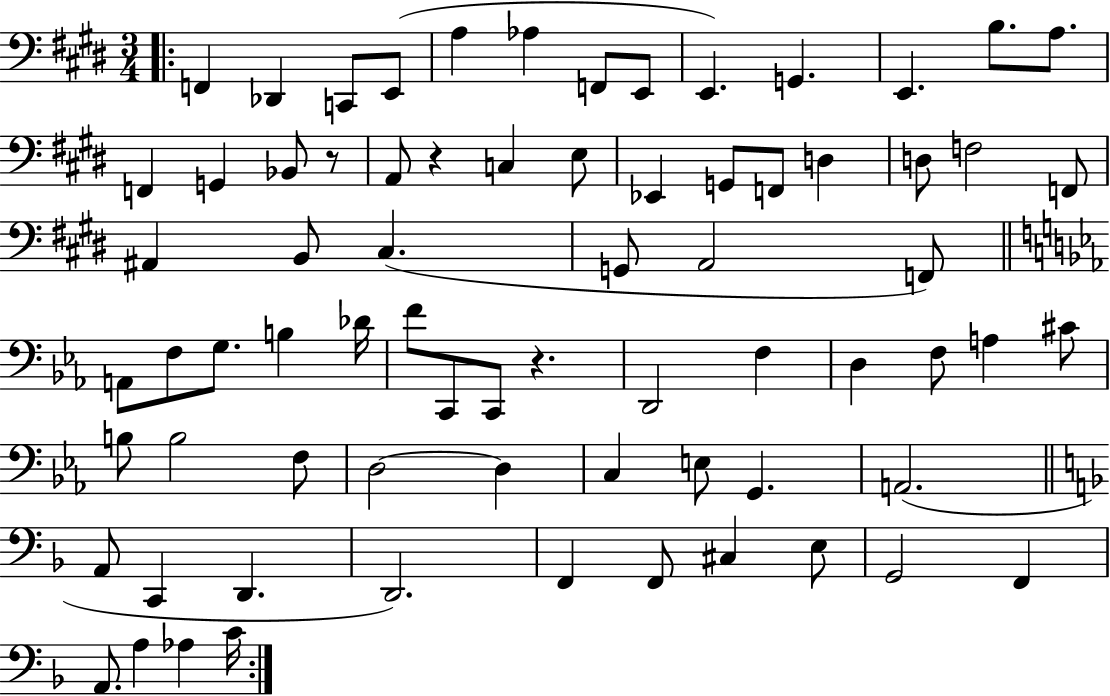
{
  \clef bass
  \numericTimeSignature
  \time 3/4
  \key e \major
  \repeat volta 2 { \bar ".|:" f,4 des,4 c,8 e,8( | a4 aes4 f,8 e,8 | e,4.) g,4. | e,4. b8. a8. | \break f,4 g,4 bes,8 r8 | a,8 r4 c4 e8 | ees,4 g,8 f,8 d4 | d8 f2 f,8 | \break ais,4 b,8 cis4.( | g,8 a,2 f,8) | \bar "||" \break \key ees \major a,8 f8 g8. b4 des'16 | f'8 c,8 c,8 r4. | d,2 f4 | d4 f8 a4 cis'8 | \break b8 b2 f8 | d2~ d4 | c4 e8 g,4. | a,2.( | \break \bar "||" \break \key d \minor a,8 c,4 d,4. | d,2.) | f,4 f,8 cis4 e8 | g,2 f,4 | \break a,8. a4 aes4 c'16 | }
}